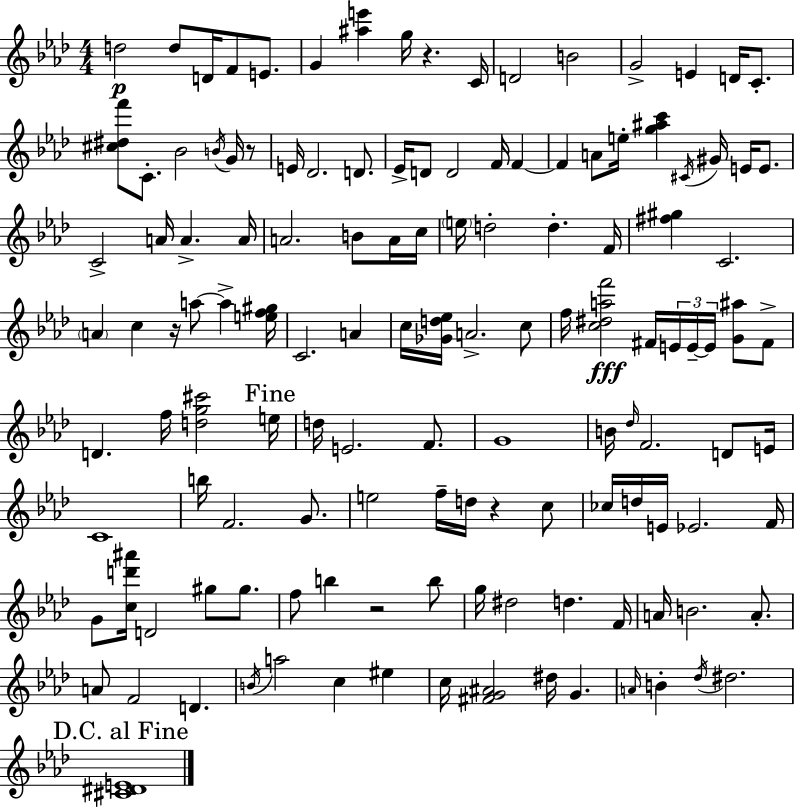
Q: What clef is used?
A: treble